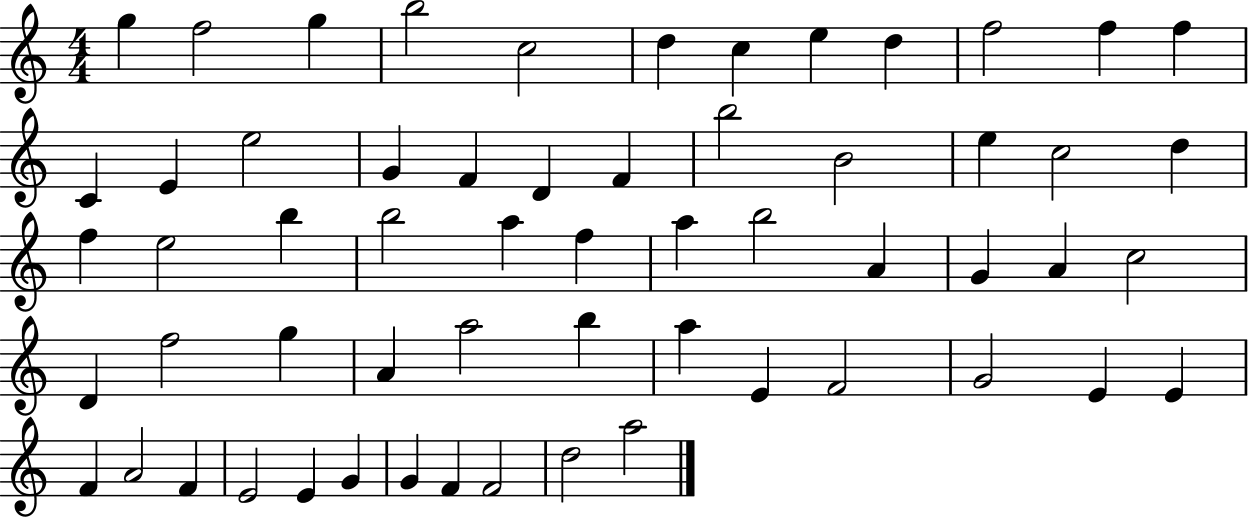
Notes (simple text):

G5/q F5/h G5/q B5/h C5/h D5/q C5/q E5/q D5/q F5/h F5/q F5/q C4/q E4/q E5/h G4/q F4/q D4/q F4/q B5/h B4/h E5/q C5/h D5/q F5/q E5/h B5/q B5/h A5/q F5/q A5/q B5/h A4/q G4/q A4/q C5/h D4/q F5/h G5/q A4/q A5/h B5/q A5/q E4/q F4/h G4/h E4/q E4/q F4/q A4/h F4/q E4/h E4/q G4/q G4/q F4/q F4/h D5/h A5/h